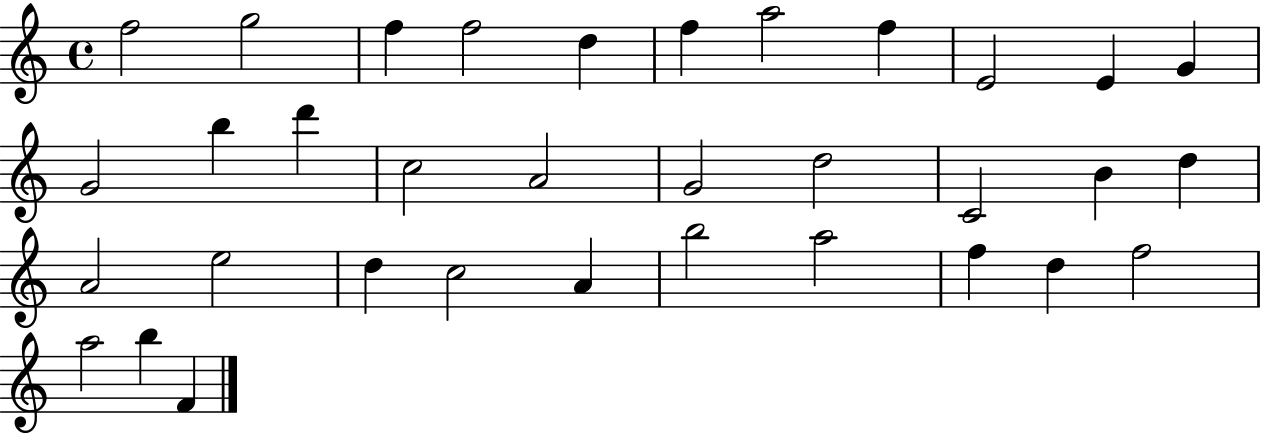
{
  \clef treble
  \time 4/4
  \defaultTimeSignature
  \key c \major
  f''2 g''2 | f''4 f''2 d''4 | f''4 a''2 f''4 | e'2 e'4 g'4 | \break g'2 b''4 d'''4 | c''2 a'2 | g'2 d''2 | c'2 b'4 d''4 | \break a'2 e''2 | d''4 c''2 a'4 | b''2 a''2 | f''4 d''4 f''2 | \break a''2 b''4 f'4 | \bar "|."
}